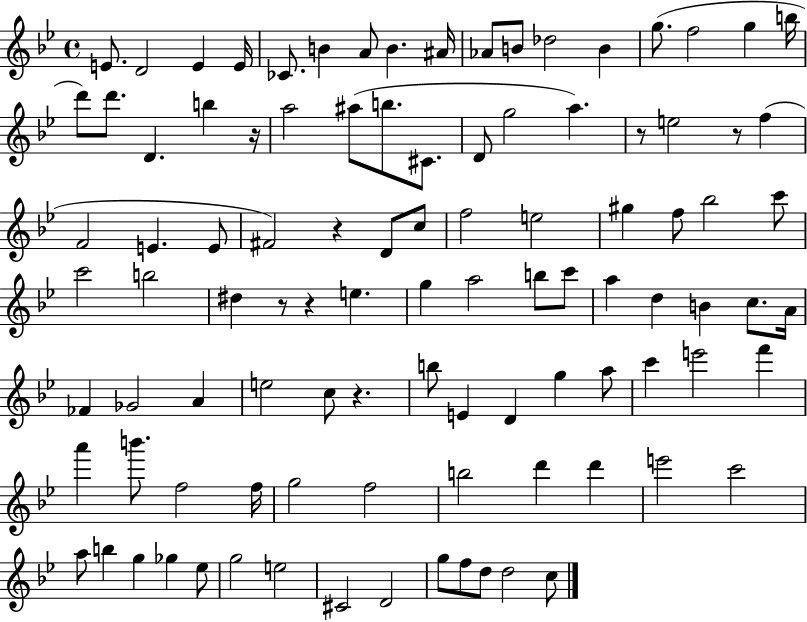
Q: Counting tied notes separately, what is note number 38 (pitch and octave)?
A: E5